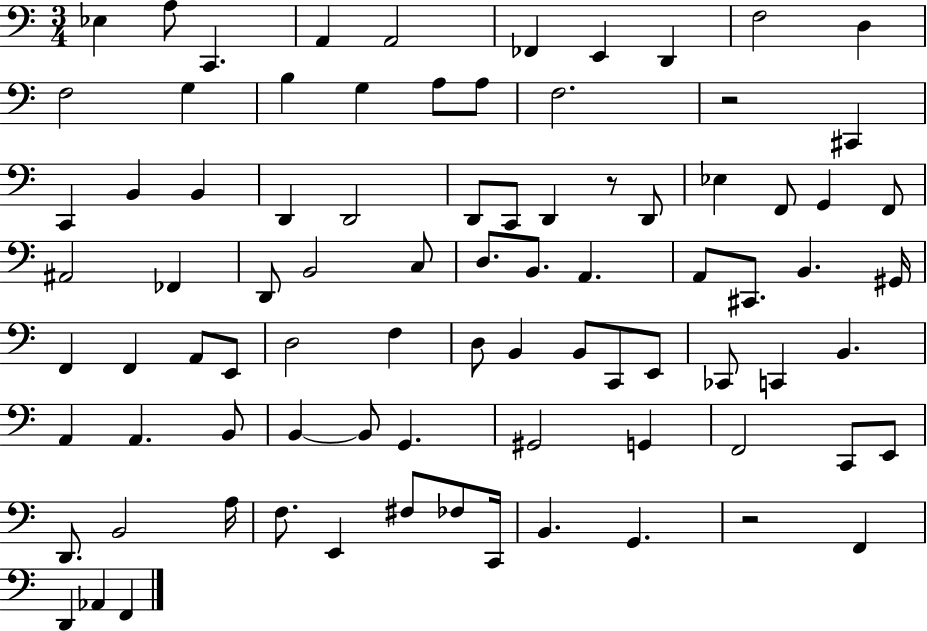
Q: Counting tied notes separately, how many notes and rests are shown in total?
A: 85